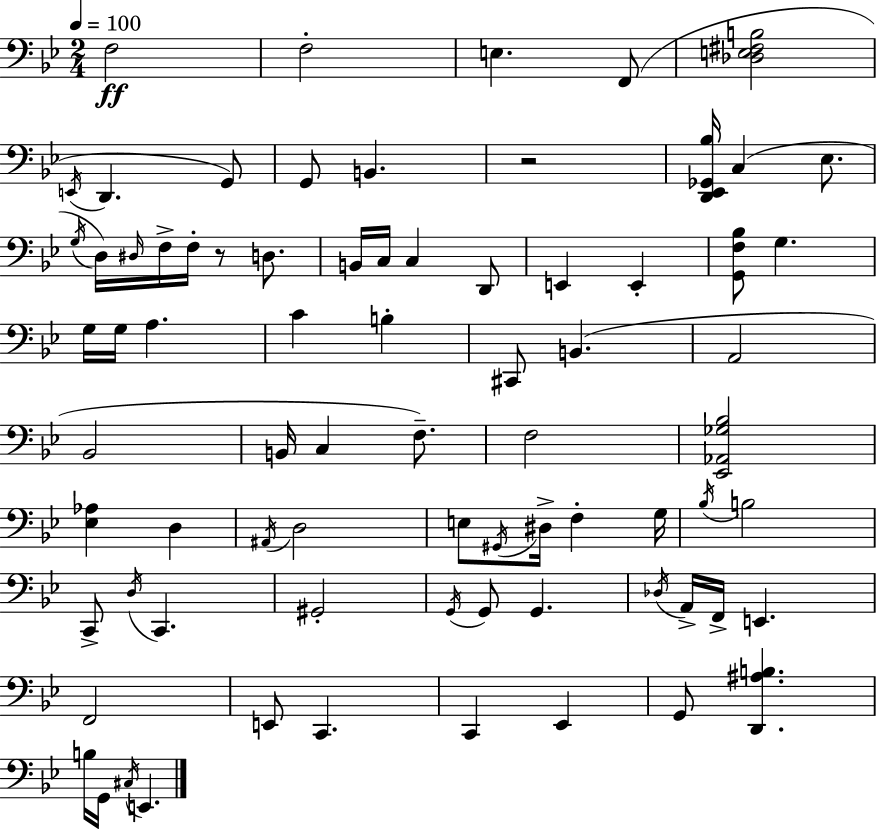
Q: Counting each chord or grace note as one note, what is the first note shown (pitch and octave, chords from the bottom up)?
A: F3